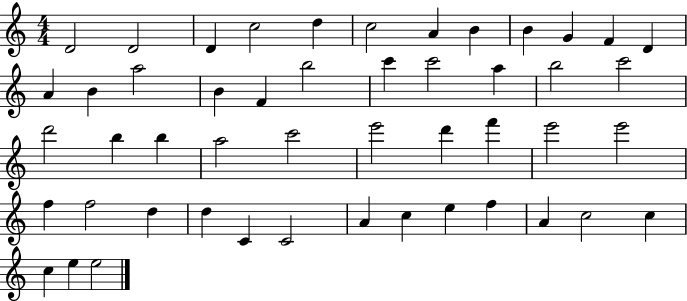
{
  \clef treble
  \numericTimeSignature
  \time 4/4
  \key c \major
  d'2 d'2 | d'4 c''2 d''4 | c''2 a'4 b'4 | b'4 g'4 f'4 d'4 | \break a'4 b'4 a''2 | b'4 f'4 b''2 | c'''4 c'''2 a''4 | b''2 c'''2 | \break d'''2 b''4 b''4 | a''2 c'''2 | e'''2 d'''4 f'''4 | e'''2 e'''2 | \break f''4 f''2 d''4 | d''4 c'4 c'2 | a'4 c''4 e''4 f''4 | a'4 c''2 c''4 | \break c''4 e''4 e''2 | \bar "|."
}